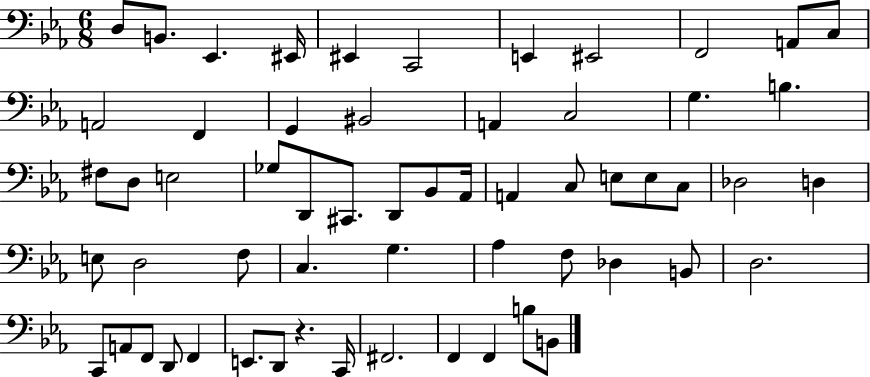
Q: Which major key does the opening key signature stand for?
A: Eb major